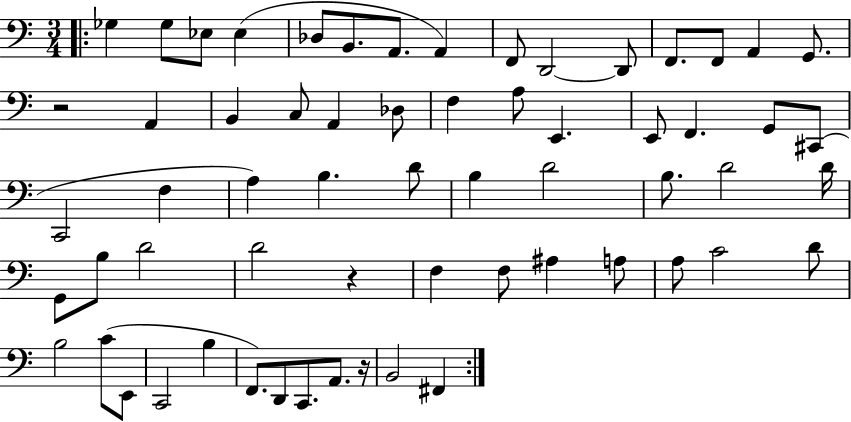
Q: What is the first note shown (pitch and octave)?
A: Gb3